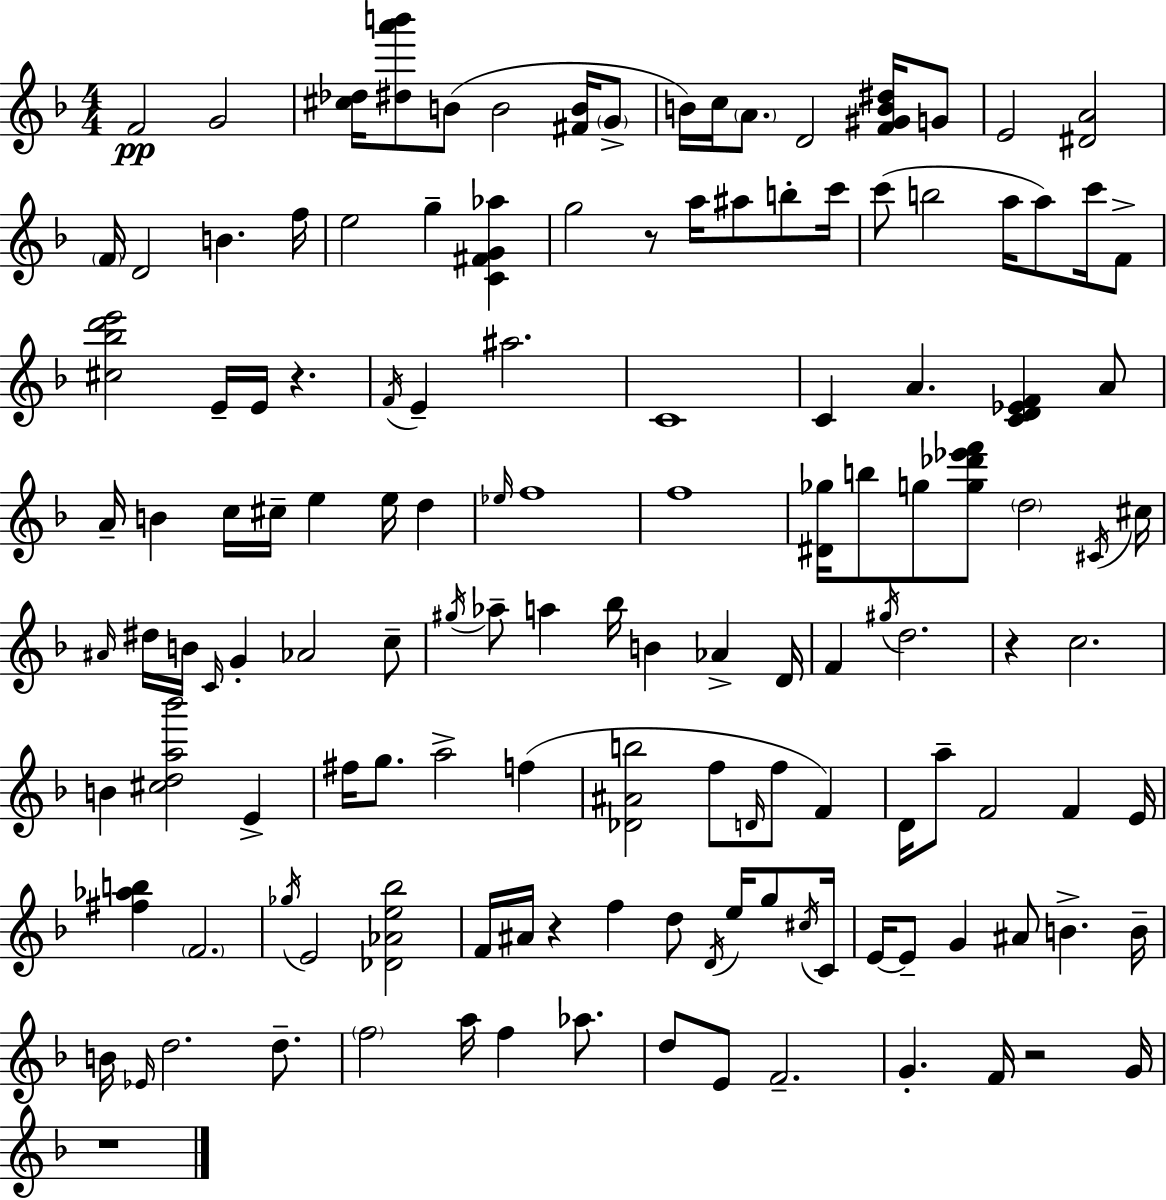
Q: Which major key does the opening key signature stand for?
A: F major